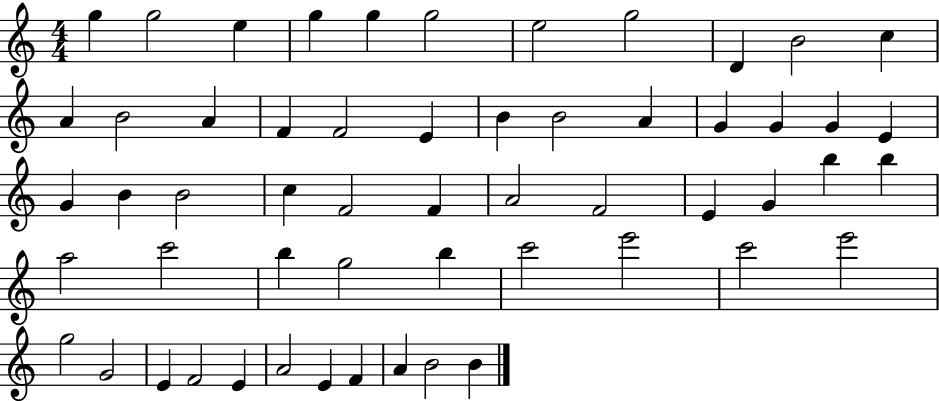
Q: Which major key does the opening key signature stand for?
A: C major